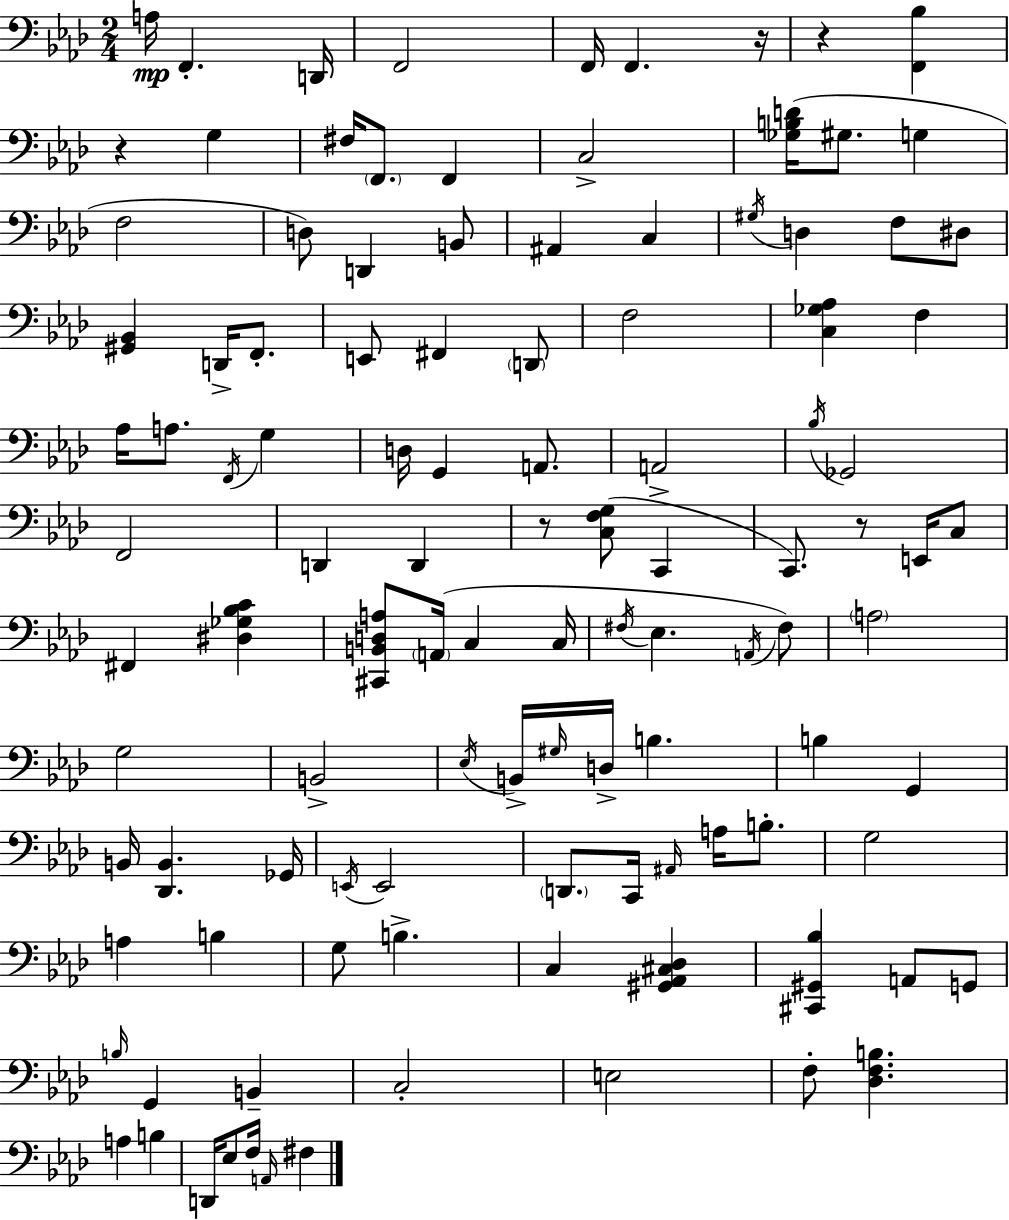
X:1
T:
M:2/4
L:1/8
K:Fm clef=bass
!mp!=A,/2 .F,,3 =D,,/2 | F,,4 | F,,/2 F,,3 z/2 | z2 [F,,B,]2 |
z2 G,2 | ^F,/2 =F,,3/2 =F,,2 | !accent!C,4 | ([_G,=B,=D]/2 ^G,3/2 =G,2 |
F,4 | =D,) =D,,2 =B,, | ^A,,2 C,2 | {/^G,/2} =D,2 F, ^D, |
[^G,,B,,]2 !accent!=D,,/2 .F,,3/2 | =E,, ^F,,2 =D,, | F,4 | [C,_G,A,]2 F,2 |
A,/2 =A,3/2 {/F,,/2} G,2 | =D,/2 G,,2 =A,,3/2 | !accent!=A,,4 | {/B,/2} _G,,4 |
F,,4 | =D,,2 =D,,2 | z ([C,F,G,] C,,2 | C,,3/2) z =E,,/2 C, |
^F,,2 [^D,_G,B,C]2 | [^C,,=B,,=D,=A,] (=A,,/2 =C,2 =C,/2 | {/^F,/2} E,3 {/=A,,/2} ^F,) | =A,4 |
G,4 | !accent!=B,,4 | {/E,/2} !accent!=B,,/2 {^G,/2} !accent!=D,/2 =B,3 | =B,2 G,,2 |
=B,,/2 [D,,=B,,]3 _G,,/2 | {/=E,,/2} =E,,4 | =D,,3/2 C,,/2 {^A,,/2} =A,/2 .=B,3/2 | G,4 |
=A,2 =B,2 | G, !accent!=B,3 | C,2 [^G,,A,,^C,D,]2 | [^C,,^G,,B,]2 =A,, =G,, |
{=B,/2} G,,2 !tenuto!=B,,2 | .C,4 | =E,4 | .F, [D,F,=B,]3 |
=A,2 =B,2 | =D,,/2 E, F,/2 {=A,,/2} ^F,2 |]